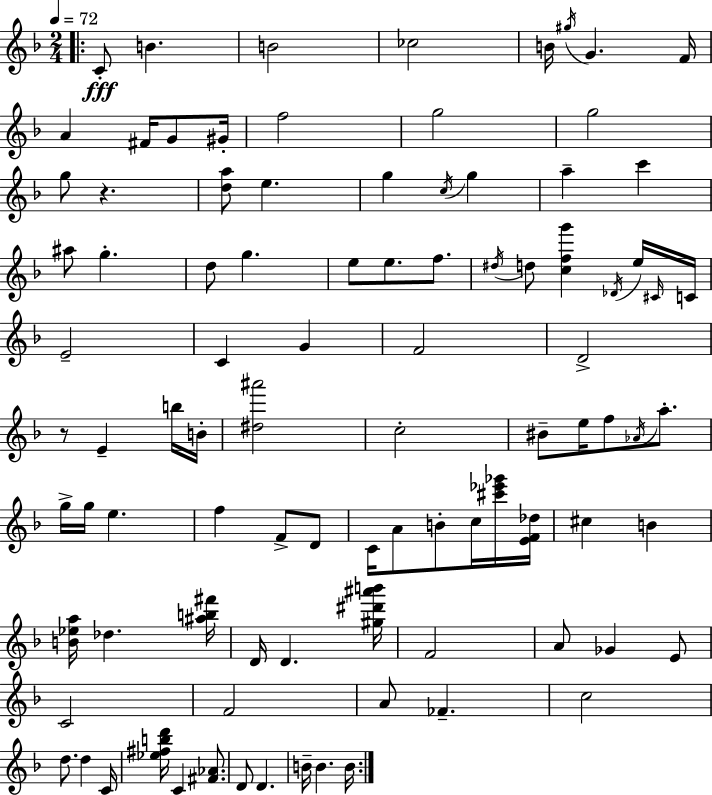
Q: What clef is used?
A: treble